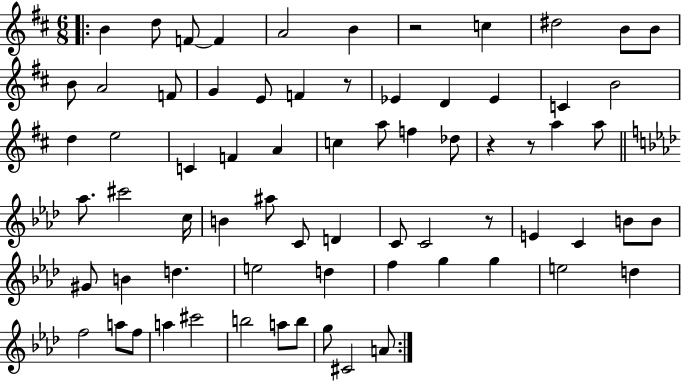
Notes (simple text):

B4/q D5/e F4/e F4/q A4/h B4/q R/h C5/q D#5/h B4/e B4/e B4/e A4/h F4/e G4/q E4/e F4/q R/e Eb4/q D4/q Eb4/q C4/q B4/h D5/q E5/h C4/q F4/q A4/q C5/q A5/e F5/q Db5/e R/q R/e A5/q A5/e Ab5/e. C#6/h C5/s B4/q A#5/e C4/e D4/q C4/e C4/h R/e E4/q C4/q B4/e B4/e G#4/e B4/q D5/q. E5/h D5/q F5/q G5/q G5/q E5/h D5/q F5/h A5/e F5/e A5/q C#6/h B5/h A5/e B5/e G5/e C#4/h A4/e